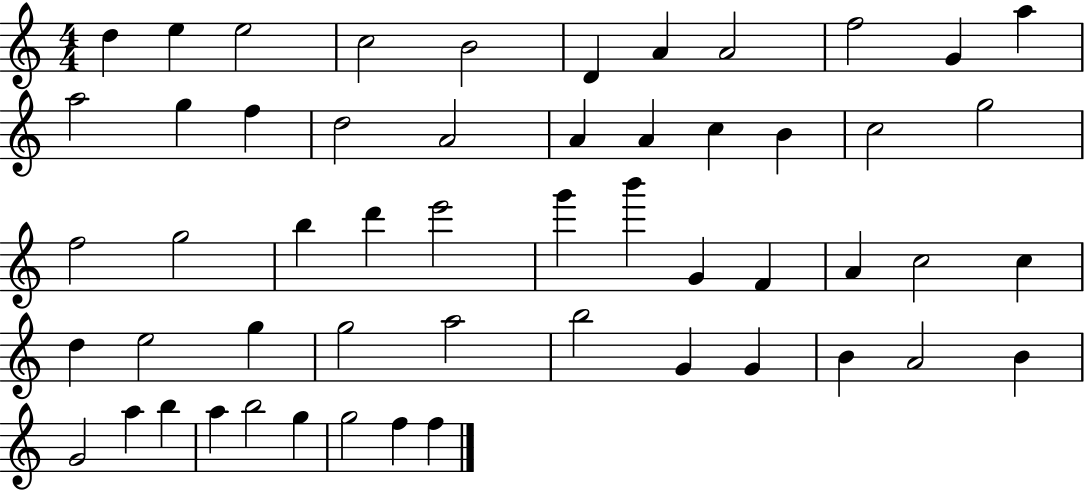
{
  \clef treble
  \numericTimeSignature
  \time 4/4
  \key c \major
  d''4 e''4 e''2 | c''2 b'2 | d'4 a'4 a'2 | f''2 g'4 a''4 | \break a''2 g''4 f''4 | d''2 a'2 | a'4 a'4 c''4 b'4 | c''2 g''2 | \break f''2 g''2 | b''4 d'''4 e'''2 | g'''4 b'''4 g'4 f'4 | a'4 c''2 c''4 | \break d''4 e''2 g''4 | g''2 a''2 | b''2 g'4 g'4 | b'4 a'2 b'4 | \break g'2 a''4 b''4 | a''4 b''2 g''4 | g''2 f''4 f''4 | \bar "|."
}